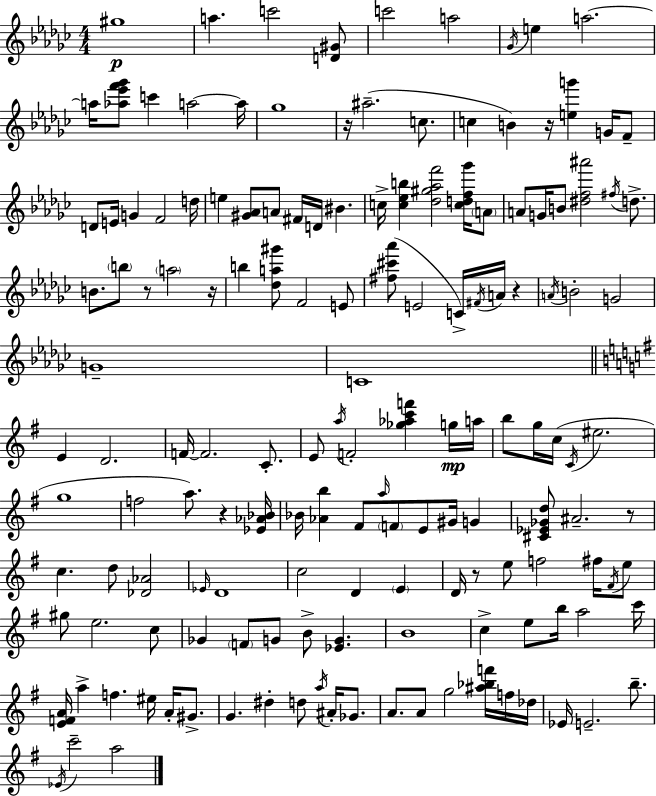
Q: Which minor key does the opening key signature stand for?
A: Eb minor